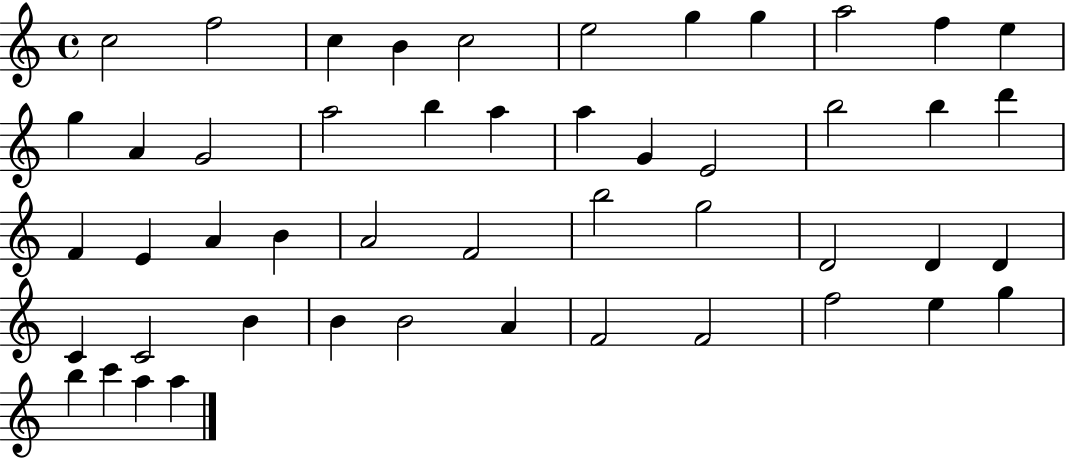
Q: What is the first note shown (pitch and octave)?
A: C5